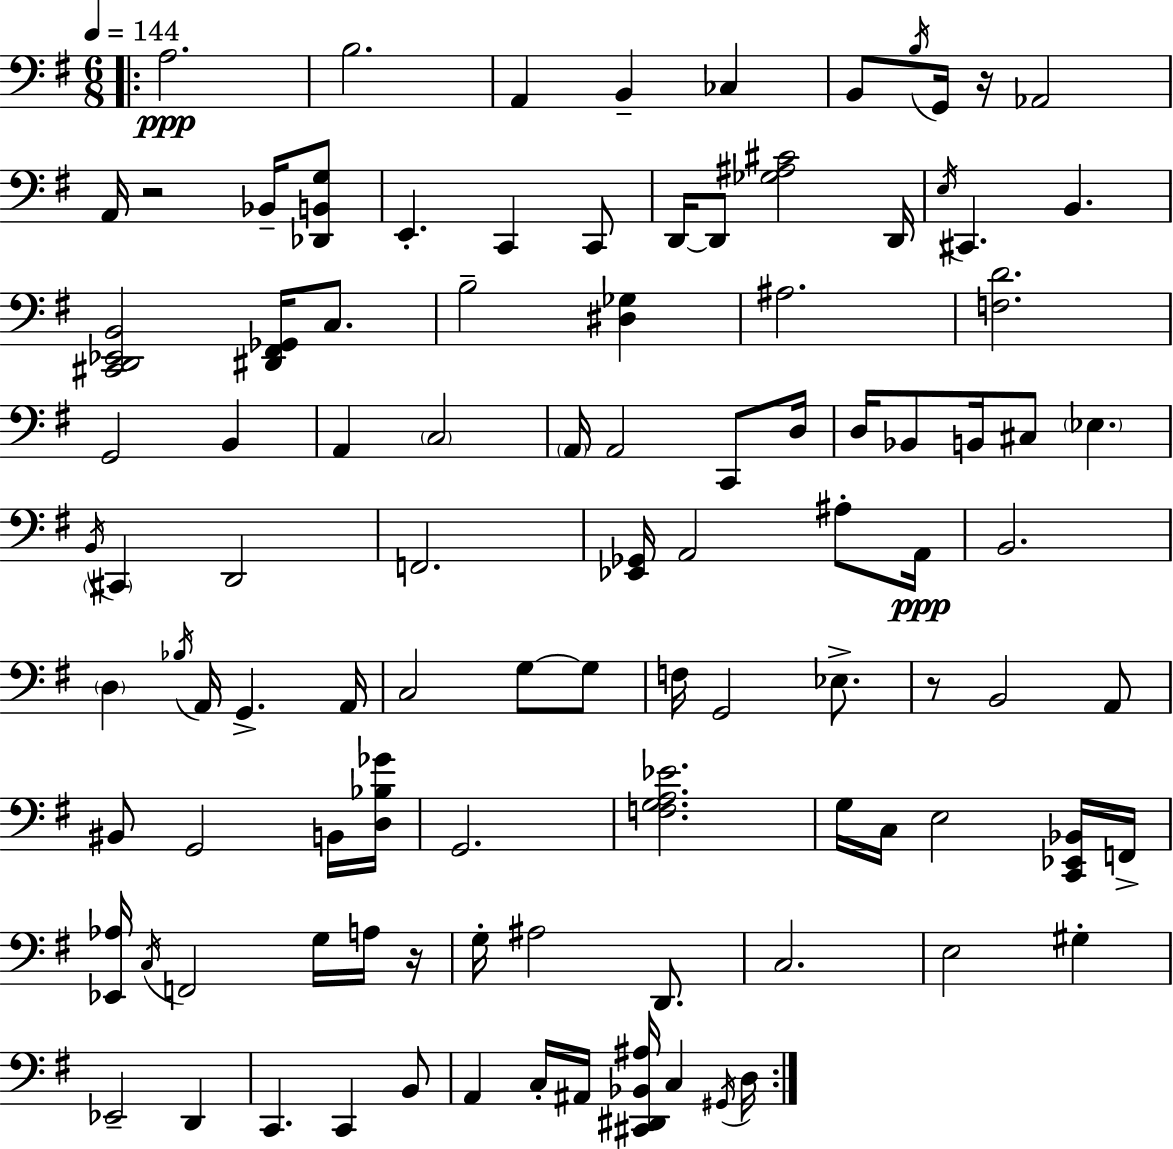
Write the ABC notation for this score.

X:1
T:
M:6/8
L:1/8
Q:1/4=144
K:Em clef=bass
|: !ppp!A,6 | B,6 | A,,2 !tenuto!B,,2 _C,2 | B,, {/B,/2} G,,/2 z/2 _A,,4 |
A,,/2 z4 !tenuto!_B,,/2 [_D,,=B,,G,] | .E,,3 C,,2 C,, | D,,/2- D,, [_G,^A,^C]4 D,,/2 | {/E,/2} ^C,,3 B,,3 |
[^C,,D,,_E,,B,,]4 [^D,,F,,_G,,]/2 =C,3/2 | !tenuto!B,4 [^D,_G,]2 | ^A,6 | [=F,D]6 |
G,,4 B,,2 | A,,2 C,4 | A,,/2 A,,4 C,, D,/2 | D,/2 _B,, =B,,/2 ^C, _E,3 |
{/B,,/2} ^C,,2 D,,4 | =F,,6 | [_E,,_G,,]/2 A,,4 .^A, !ppp!=A,,/2 | B,,6 |
D,2 {/_B,/2} A,,/2 !accent!G,,3 A,,/2 | C,4 G,- G, | =F,/2 G,,4 !accent!_E,3/2 | z B,,4 A,, |
^B,, G,,4 =B,,/2 [D,_B,_G]/2 | G,,6 | [=F,G,A,_E]6 | G,/2 C,/2 E,4 [C,,_E,,_B,,]/2 !accent!=F,,/2 |
[_E,,_A,]/2 {/C,/2} =F,,4 G,/2 =A,/2 z/2 | .G,/2 ^A,4 D,,3/2 | C,6 | E,4 .^G,2 |
!tenuto!_E,,4 D,,2 | C,,3 C,,2 B,, | A,,2 .C,/2 ^A,,/2 [^C,,^D,,_B,,^A,]/2 =C,2 {/^G,,/2} =D,/2 :|